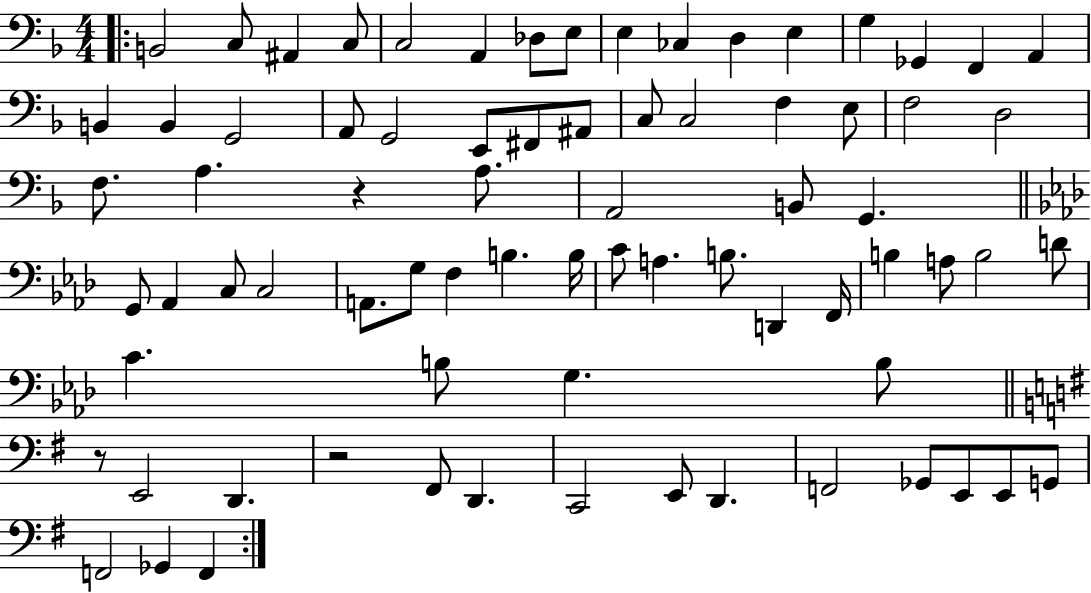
{
  \clef bass
  \numericTimeSignature
  \time 4/4
  \key f \major
  \repeat volta 2 { \bar ".|:" b,2 c8 ais,4 c8 | c2 a,4 des8 e8 | e4 ces4 d4 e4 | g4 ges,4 f,4 a,4 | \break b,4 b,4 g,2 | a,8 g,2 e,8 fis,8 ais,8 | c8 c2 f4 e8 | f2 d2 | \break f8. a4. r4 a8. | a,2 b,8 g,4. | \bar "||" \break \key aes \major g,8 aes,4 c8 c2 | a,8. g8 f4 b4. b16 | c'8 a4. b8. d,4 f,16 | b4 a8 b2 d'8 | \break c'4. b8 g4. b8 | \bar "||" \break \key g \major r8 e,2 d,4. | r2 fis,8 d,4. | c,2 e,8 d,4. | f,2 ges,8 e,8 e,8 g,8 | \break f,2 ges,4 f,4 | }
}